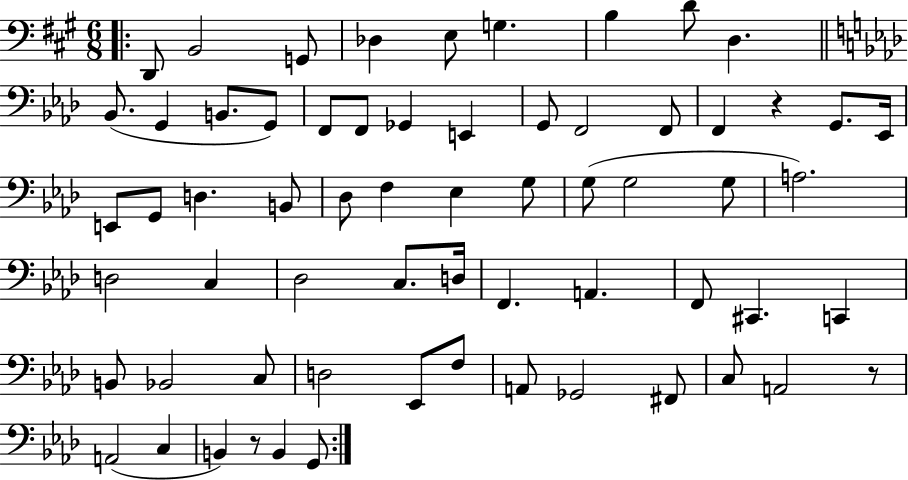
X:1
T:
M:6/8
L:1/8
K:A clef=bass
|: D,, B,,4 =G,, | _D,2 E, =G,3 | B,2 D D,3 ||
K:Fm clef=bass
(B,,3/2 G,,2 =B,,3/2 G,,) | F,, F,, _G,,2 =E,,2 | G,, F,,4 F,, | F,,2 z2 G,,3/2 E,,/2 |
=E,, G,, =D,3 =B,, | D, F,2 E,2 G, | (G, G,4 G, | =A,6) |
=D,4 C,2 | D,4 C,3/2 =D,/2 | F,,3 =A,,3 | F,, ^C,,3 =C,,2 |
=B,, _B,,4 C, | =D,4 E,, F, | =A,, _G,,4 ^F,, | C, =A,,4 z |
(=A,,4 C,2 | =B,,2) z =B,,2 G,, :|